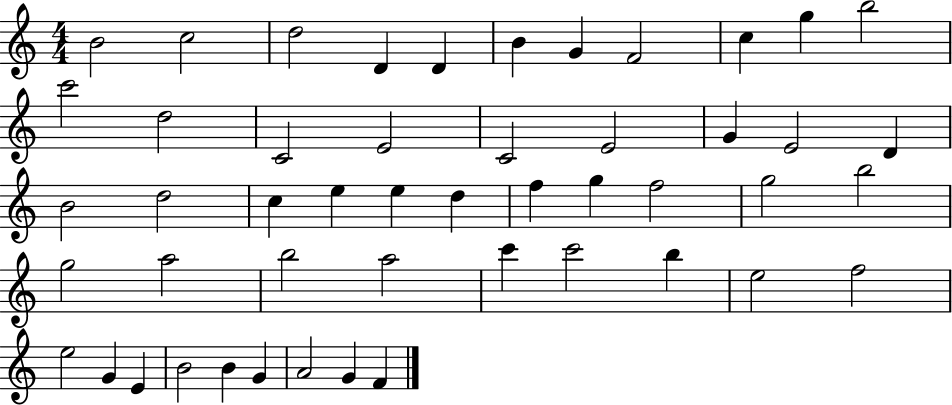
{
  \clef treble
  \numericTimeSignature
  \time 4/4
  \key c \major
  b'2 c''2 | d''2 d'4 d'4 | b'4 g'4 f'2 | c''4 g''4 b''2 | \break c'''2 d''2 | c'2 e'2 | c'2 e'2 | g'4 e'2 d'4 | \break b'2 d''2 | c''4 e''4 e''4 d''4 | f''4 g''4 f''2 | g''2 b''2 | \break g''2 a''2 | b''2 a''2 | c'''4 c'''2 b''4 | e''2 f''2 | \break e''2 g'4 e'4 | b'2 b'4 g'4 | a'2 g'4 f'4 | \bar "|."
}